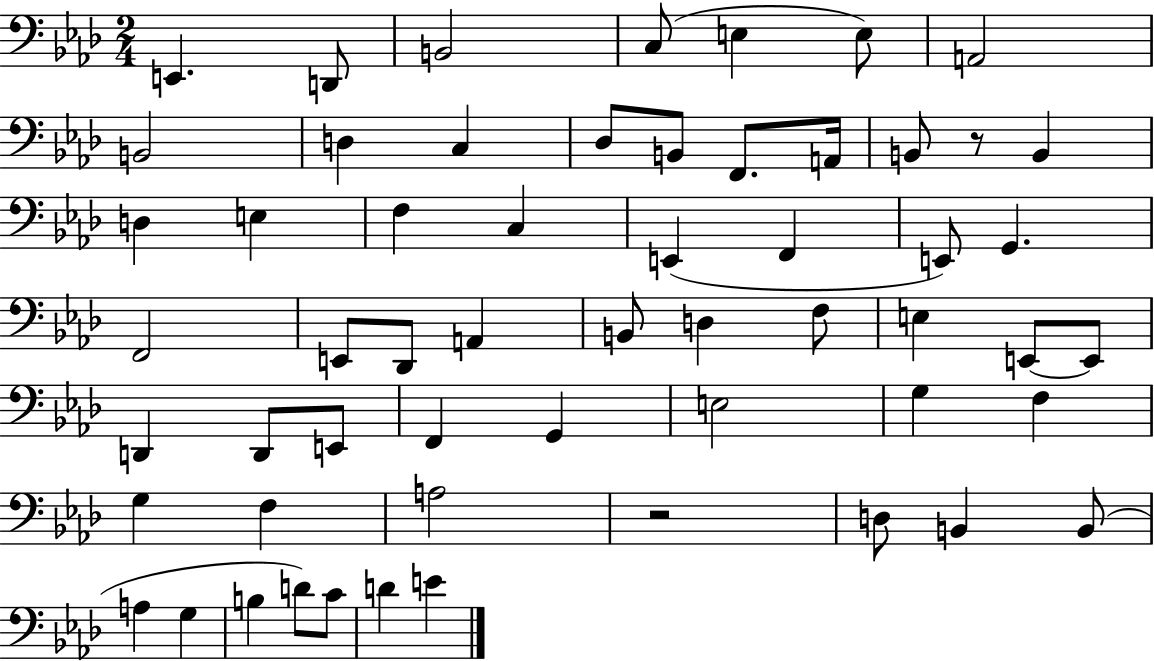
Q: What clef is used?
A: bass